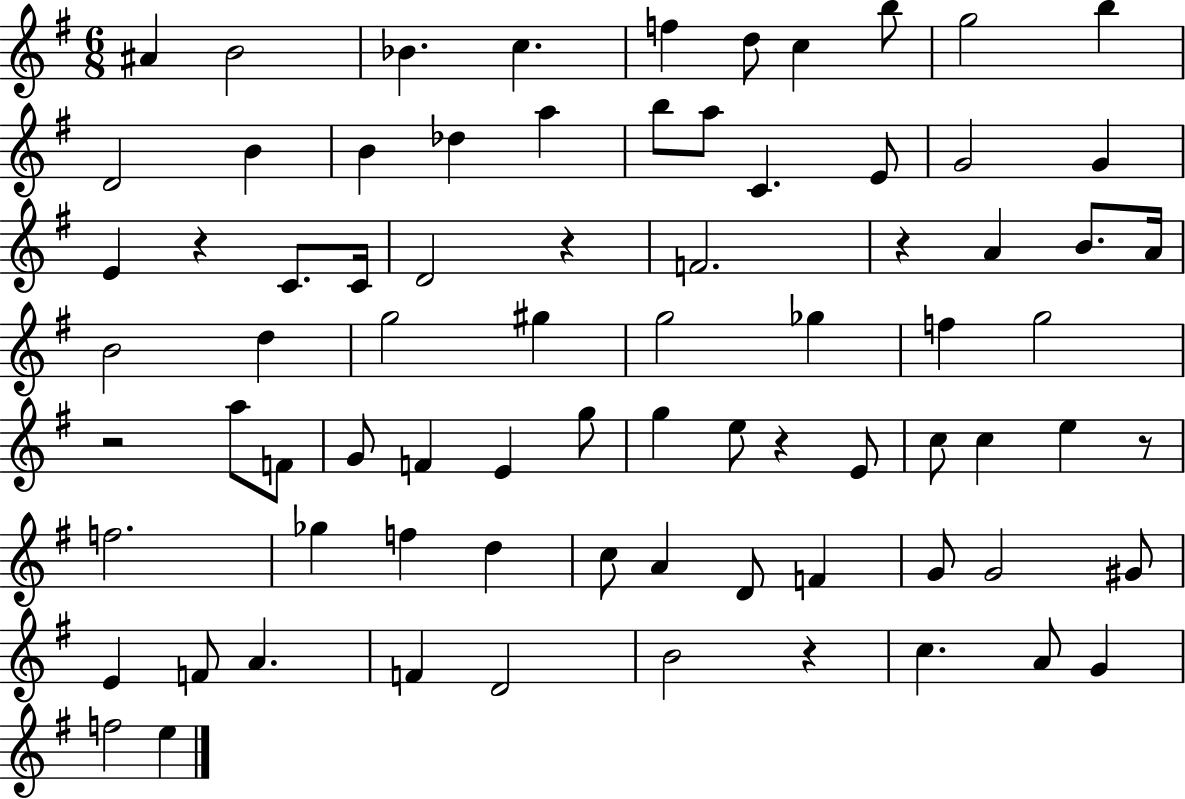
X:1
T:
M:6/8
L:1/8
K:G
^A2 B4 | _B3 c3 | =f2 d c2 b | g4 b2 |
D4 B2 | B2 _d2 a2 | b a C3 E | G4 G2 |
E2 z2 C3/2 C/2 | D4 z2 | =F6 | z2 A2 B3/2 A/2 |
B4 d2 | g4 ^g2 | g4 _g2 | =f2 g4 |
z4 a =F | G =F2 E2 g | g2 e z2 E | c c2 e2 z |
=f6 | _g2 =f2 d2 | c A2 D =F2 | G G4 ^G |
E2 =F A3 | =F2 D4 | B4 z2 | c3 A G2 |
=f4 e2 |]